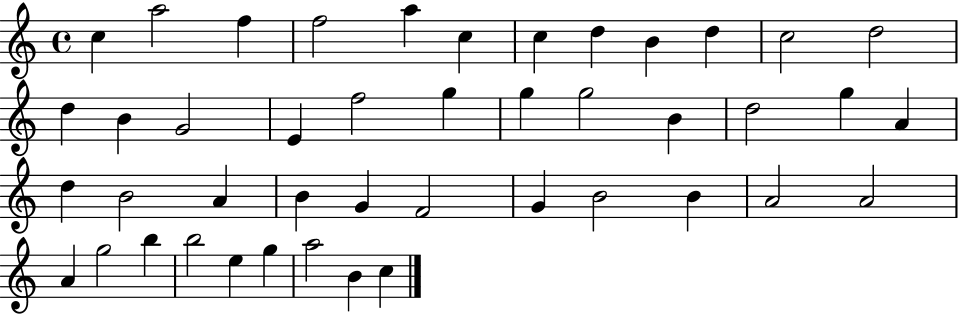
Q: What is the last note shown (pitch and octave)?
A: C5